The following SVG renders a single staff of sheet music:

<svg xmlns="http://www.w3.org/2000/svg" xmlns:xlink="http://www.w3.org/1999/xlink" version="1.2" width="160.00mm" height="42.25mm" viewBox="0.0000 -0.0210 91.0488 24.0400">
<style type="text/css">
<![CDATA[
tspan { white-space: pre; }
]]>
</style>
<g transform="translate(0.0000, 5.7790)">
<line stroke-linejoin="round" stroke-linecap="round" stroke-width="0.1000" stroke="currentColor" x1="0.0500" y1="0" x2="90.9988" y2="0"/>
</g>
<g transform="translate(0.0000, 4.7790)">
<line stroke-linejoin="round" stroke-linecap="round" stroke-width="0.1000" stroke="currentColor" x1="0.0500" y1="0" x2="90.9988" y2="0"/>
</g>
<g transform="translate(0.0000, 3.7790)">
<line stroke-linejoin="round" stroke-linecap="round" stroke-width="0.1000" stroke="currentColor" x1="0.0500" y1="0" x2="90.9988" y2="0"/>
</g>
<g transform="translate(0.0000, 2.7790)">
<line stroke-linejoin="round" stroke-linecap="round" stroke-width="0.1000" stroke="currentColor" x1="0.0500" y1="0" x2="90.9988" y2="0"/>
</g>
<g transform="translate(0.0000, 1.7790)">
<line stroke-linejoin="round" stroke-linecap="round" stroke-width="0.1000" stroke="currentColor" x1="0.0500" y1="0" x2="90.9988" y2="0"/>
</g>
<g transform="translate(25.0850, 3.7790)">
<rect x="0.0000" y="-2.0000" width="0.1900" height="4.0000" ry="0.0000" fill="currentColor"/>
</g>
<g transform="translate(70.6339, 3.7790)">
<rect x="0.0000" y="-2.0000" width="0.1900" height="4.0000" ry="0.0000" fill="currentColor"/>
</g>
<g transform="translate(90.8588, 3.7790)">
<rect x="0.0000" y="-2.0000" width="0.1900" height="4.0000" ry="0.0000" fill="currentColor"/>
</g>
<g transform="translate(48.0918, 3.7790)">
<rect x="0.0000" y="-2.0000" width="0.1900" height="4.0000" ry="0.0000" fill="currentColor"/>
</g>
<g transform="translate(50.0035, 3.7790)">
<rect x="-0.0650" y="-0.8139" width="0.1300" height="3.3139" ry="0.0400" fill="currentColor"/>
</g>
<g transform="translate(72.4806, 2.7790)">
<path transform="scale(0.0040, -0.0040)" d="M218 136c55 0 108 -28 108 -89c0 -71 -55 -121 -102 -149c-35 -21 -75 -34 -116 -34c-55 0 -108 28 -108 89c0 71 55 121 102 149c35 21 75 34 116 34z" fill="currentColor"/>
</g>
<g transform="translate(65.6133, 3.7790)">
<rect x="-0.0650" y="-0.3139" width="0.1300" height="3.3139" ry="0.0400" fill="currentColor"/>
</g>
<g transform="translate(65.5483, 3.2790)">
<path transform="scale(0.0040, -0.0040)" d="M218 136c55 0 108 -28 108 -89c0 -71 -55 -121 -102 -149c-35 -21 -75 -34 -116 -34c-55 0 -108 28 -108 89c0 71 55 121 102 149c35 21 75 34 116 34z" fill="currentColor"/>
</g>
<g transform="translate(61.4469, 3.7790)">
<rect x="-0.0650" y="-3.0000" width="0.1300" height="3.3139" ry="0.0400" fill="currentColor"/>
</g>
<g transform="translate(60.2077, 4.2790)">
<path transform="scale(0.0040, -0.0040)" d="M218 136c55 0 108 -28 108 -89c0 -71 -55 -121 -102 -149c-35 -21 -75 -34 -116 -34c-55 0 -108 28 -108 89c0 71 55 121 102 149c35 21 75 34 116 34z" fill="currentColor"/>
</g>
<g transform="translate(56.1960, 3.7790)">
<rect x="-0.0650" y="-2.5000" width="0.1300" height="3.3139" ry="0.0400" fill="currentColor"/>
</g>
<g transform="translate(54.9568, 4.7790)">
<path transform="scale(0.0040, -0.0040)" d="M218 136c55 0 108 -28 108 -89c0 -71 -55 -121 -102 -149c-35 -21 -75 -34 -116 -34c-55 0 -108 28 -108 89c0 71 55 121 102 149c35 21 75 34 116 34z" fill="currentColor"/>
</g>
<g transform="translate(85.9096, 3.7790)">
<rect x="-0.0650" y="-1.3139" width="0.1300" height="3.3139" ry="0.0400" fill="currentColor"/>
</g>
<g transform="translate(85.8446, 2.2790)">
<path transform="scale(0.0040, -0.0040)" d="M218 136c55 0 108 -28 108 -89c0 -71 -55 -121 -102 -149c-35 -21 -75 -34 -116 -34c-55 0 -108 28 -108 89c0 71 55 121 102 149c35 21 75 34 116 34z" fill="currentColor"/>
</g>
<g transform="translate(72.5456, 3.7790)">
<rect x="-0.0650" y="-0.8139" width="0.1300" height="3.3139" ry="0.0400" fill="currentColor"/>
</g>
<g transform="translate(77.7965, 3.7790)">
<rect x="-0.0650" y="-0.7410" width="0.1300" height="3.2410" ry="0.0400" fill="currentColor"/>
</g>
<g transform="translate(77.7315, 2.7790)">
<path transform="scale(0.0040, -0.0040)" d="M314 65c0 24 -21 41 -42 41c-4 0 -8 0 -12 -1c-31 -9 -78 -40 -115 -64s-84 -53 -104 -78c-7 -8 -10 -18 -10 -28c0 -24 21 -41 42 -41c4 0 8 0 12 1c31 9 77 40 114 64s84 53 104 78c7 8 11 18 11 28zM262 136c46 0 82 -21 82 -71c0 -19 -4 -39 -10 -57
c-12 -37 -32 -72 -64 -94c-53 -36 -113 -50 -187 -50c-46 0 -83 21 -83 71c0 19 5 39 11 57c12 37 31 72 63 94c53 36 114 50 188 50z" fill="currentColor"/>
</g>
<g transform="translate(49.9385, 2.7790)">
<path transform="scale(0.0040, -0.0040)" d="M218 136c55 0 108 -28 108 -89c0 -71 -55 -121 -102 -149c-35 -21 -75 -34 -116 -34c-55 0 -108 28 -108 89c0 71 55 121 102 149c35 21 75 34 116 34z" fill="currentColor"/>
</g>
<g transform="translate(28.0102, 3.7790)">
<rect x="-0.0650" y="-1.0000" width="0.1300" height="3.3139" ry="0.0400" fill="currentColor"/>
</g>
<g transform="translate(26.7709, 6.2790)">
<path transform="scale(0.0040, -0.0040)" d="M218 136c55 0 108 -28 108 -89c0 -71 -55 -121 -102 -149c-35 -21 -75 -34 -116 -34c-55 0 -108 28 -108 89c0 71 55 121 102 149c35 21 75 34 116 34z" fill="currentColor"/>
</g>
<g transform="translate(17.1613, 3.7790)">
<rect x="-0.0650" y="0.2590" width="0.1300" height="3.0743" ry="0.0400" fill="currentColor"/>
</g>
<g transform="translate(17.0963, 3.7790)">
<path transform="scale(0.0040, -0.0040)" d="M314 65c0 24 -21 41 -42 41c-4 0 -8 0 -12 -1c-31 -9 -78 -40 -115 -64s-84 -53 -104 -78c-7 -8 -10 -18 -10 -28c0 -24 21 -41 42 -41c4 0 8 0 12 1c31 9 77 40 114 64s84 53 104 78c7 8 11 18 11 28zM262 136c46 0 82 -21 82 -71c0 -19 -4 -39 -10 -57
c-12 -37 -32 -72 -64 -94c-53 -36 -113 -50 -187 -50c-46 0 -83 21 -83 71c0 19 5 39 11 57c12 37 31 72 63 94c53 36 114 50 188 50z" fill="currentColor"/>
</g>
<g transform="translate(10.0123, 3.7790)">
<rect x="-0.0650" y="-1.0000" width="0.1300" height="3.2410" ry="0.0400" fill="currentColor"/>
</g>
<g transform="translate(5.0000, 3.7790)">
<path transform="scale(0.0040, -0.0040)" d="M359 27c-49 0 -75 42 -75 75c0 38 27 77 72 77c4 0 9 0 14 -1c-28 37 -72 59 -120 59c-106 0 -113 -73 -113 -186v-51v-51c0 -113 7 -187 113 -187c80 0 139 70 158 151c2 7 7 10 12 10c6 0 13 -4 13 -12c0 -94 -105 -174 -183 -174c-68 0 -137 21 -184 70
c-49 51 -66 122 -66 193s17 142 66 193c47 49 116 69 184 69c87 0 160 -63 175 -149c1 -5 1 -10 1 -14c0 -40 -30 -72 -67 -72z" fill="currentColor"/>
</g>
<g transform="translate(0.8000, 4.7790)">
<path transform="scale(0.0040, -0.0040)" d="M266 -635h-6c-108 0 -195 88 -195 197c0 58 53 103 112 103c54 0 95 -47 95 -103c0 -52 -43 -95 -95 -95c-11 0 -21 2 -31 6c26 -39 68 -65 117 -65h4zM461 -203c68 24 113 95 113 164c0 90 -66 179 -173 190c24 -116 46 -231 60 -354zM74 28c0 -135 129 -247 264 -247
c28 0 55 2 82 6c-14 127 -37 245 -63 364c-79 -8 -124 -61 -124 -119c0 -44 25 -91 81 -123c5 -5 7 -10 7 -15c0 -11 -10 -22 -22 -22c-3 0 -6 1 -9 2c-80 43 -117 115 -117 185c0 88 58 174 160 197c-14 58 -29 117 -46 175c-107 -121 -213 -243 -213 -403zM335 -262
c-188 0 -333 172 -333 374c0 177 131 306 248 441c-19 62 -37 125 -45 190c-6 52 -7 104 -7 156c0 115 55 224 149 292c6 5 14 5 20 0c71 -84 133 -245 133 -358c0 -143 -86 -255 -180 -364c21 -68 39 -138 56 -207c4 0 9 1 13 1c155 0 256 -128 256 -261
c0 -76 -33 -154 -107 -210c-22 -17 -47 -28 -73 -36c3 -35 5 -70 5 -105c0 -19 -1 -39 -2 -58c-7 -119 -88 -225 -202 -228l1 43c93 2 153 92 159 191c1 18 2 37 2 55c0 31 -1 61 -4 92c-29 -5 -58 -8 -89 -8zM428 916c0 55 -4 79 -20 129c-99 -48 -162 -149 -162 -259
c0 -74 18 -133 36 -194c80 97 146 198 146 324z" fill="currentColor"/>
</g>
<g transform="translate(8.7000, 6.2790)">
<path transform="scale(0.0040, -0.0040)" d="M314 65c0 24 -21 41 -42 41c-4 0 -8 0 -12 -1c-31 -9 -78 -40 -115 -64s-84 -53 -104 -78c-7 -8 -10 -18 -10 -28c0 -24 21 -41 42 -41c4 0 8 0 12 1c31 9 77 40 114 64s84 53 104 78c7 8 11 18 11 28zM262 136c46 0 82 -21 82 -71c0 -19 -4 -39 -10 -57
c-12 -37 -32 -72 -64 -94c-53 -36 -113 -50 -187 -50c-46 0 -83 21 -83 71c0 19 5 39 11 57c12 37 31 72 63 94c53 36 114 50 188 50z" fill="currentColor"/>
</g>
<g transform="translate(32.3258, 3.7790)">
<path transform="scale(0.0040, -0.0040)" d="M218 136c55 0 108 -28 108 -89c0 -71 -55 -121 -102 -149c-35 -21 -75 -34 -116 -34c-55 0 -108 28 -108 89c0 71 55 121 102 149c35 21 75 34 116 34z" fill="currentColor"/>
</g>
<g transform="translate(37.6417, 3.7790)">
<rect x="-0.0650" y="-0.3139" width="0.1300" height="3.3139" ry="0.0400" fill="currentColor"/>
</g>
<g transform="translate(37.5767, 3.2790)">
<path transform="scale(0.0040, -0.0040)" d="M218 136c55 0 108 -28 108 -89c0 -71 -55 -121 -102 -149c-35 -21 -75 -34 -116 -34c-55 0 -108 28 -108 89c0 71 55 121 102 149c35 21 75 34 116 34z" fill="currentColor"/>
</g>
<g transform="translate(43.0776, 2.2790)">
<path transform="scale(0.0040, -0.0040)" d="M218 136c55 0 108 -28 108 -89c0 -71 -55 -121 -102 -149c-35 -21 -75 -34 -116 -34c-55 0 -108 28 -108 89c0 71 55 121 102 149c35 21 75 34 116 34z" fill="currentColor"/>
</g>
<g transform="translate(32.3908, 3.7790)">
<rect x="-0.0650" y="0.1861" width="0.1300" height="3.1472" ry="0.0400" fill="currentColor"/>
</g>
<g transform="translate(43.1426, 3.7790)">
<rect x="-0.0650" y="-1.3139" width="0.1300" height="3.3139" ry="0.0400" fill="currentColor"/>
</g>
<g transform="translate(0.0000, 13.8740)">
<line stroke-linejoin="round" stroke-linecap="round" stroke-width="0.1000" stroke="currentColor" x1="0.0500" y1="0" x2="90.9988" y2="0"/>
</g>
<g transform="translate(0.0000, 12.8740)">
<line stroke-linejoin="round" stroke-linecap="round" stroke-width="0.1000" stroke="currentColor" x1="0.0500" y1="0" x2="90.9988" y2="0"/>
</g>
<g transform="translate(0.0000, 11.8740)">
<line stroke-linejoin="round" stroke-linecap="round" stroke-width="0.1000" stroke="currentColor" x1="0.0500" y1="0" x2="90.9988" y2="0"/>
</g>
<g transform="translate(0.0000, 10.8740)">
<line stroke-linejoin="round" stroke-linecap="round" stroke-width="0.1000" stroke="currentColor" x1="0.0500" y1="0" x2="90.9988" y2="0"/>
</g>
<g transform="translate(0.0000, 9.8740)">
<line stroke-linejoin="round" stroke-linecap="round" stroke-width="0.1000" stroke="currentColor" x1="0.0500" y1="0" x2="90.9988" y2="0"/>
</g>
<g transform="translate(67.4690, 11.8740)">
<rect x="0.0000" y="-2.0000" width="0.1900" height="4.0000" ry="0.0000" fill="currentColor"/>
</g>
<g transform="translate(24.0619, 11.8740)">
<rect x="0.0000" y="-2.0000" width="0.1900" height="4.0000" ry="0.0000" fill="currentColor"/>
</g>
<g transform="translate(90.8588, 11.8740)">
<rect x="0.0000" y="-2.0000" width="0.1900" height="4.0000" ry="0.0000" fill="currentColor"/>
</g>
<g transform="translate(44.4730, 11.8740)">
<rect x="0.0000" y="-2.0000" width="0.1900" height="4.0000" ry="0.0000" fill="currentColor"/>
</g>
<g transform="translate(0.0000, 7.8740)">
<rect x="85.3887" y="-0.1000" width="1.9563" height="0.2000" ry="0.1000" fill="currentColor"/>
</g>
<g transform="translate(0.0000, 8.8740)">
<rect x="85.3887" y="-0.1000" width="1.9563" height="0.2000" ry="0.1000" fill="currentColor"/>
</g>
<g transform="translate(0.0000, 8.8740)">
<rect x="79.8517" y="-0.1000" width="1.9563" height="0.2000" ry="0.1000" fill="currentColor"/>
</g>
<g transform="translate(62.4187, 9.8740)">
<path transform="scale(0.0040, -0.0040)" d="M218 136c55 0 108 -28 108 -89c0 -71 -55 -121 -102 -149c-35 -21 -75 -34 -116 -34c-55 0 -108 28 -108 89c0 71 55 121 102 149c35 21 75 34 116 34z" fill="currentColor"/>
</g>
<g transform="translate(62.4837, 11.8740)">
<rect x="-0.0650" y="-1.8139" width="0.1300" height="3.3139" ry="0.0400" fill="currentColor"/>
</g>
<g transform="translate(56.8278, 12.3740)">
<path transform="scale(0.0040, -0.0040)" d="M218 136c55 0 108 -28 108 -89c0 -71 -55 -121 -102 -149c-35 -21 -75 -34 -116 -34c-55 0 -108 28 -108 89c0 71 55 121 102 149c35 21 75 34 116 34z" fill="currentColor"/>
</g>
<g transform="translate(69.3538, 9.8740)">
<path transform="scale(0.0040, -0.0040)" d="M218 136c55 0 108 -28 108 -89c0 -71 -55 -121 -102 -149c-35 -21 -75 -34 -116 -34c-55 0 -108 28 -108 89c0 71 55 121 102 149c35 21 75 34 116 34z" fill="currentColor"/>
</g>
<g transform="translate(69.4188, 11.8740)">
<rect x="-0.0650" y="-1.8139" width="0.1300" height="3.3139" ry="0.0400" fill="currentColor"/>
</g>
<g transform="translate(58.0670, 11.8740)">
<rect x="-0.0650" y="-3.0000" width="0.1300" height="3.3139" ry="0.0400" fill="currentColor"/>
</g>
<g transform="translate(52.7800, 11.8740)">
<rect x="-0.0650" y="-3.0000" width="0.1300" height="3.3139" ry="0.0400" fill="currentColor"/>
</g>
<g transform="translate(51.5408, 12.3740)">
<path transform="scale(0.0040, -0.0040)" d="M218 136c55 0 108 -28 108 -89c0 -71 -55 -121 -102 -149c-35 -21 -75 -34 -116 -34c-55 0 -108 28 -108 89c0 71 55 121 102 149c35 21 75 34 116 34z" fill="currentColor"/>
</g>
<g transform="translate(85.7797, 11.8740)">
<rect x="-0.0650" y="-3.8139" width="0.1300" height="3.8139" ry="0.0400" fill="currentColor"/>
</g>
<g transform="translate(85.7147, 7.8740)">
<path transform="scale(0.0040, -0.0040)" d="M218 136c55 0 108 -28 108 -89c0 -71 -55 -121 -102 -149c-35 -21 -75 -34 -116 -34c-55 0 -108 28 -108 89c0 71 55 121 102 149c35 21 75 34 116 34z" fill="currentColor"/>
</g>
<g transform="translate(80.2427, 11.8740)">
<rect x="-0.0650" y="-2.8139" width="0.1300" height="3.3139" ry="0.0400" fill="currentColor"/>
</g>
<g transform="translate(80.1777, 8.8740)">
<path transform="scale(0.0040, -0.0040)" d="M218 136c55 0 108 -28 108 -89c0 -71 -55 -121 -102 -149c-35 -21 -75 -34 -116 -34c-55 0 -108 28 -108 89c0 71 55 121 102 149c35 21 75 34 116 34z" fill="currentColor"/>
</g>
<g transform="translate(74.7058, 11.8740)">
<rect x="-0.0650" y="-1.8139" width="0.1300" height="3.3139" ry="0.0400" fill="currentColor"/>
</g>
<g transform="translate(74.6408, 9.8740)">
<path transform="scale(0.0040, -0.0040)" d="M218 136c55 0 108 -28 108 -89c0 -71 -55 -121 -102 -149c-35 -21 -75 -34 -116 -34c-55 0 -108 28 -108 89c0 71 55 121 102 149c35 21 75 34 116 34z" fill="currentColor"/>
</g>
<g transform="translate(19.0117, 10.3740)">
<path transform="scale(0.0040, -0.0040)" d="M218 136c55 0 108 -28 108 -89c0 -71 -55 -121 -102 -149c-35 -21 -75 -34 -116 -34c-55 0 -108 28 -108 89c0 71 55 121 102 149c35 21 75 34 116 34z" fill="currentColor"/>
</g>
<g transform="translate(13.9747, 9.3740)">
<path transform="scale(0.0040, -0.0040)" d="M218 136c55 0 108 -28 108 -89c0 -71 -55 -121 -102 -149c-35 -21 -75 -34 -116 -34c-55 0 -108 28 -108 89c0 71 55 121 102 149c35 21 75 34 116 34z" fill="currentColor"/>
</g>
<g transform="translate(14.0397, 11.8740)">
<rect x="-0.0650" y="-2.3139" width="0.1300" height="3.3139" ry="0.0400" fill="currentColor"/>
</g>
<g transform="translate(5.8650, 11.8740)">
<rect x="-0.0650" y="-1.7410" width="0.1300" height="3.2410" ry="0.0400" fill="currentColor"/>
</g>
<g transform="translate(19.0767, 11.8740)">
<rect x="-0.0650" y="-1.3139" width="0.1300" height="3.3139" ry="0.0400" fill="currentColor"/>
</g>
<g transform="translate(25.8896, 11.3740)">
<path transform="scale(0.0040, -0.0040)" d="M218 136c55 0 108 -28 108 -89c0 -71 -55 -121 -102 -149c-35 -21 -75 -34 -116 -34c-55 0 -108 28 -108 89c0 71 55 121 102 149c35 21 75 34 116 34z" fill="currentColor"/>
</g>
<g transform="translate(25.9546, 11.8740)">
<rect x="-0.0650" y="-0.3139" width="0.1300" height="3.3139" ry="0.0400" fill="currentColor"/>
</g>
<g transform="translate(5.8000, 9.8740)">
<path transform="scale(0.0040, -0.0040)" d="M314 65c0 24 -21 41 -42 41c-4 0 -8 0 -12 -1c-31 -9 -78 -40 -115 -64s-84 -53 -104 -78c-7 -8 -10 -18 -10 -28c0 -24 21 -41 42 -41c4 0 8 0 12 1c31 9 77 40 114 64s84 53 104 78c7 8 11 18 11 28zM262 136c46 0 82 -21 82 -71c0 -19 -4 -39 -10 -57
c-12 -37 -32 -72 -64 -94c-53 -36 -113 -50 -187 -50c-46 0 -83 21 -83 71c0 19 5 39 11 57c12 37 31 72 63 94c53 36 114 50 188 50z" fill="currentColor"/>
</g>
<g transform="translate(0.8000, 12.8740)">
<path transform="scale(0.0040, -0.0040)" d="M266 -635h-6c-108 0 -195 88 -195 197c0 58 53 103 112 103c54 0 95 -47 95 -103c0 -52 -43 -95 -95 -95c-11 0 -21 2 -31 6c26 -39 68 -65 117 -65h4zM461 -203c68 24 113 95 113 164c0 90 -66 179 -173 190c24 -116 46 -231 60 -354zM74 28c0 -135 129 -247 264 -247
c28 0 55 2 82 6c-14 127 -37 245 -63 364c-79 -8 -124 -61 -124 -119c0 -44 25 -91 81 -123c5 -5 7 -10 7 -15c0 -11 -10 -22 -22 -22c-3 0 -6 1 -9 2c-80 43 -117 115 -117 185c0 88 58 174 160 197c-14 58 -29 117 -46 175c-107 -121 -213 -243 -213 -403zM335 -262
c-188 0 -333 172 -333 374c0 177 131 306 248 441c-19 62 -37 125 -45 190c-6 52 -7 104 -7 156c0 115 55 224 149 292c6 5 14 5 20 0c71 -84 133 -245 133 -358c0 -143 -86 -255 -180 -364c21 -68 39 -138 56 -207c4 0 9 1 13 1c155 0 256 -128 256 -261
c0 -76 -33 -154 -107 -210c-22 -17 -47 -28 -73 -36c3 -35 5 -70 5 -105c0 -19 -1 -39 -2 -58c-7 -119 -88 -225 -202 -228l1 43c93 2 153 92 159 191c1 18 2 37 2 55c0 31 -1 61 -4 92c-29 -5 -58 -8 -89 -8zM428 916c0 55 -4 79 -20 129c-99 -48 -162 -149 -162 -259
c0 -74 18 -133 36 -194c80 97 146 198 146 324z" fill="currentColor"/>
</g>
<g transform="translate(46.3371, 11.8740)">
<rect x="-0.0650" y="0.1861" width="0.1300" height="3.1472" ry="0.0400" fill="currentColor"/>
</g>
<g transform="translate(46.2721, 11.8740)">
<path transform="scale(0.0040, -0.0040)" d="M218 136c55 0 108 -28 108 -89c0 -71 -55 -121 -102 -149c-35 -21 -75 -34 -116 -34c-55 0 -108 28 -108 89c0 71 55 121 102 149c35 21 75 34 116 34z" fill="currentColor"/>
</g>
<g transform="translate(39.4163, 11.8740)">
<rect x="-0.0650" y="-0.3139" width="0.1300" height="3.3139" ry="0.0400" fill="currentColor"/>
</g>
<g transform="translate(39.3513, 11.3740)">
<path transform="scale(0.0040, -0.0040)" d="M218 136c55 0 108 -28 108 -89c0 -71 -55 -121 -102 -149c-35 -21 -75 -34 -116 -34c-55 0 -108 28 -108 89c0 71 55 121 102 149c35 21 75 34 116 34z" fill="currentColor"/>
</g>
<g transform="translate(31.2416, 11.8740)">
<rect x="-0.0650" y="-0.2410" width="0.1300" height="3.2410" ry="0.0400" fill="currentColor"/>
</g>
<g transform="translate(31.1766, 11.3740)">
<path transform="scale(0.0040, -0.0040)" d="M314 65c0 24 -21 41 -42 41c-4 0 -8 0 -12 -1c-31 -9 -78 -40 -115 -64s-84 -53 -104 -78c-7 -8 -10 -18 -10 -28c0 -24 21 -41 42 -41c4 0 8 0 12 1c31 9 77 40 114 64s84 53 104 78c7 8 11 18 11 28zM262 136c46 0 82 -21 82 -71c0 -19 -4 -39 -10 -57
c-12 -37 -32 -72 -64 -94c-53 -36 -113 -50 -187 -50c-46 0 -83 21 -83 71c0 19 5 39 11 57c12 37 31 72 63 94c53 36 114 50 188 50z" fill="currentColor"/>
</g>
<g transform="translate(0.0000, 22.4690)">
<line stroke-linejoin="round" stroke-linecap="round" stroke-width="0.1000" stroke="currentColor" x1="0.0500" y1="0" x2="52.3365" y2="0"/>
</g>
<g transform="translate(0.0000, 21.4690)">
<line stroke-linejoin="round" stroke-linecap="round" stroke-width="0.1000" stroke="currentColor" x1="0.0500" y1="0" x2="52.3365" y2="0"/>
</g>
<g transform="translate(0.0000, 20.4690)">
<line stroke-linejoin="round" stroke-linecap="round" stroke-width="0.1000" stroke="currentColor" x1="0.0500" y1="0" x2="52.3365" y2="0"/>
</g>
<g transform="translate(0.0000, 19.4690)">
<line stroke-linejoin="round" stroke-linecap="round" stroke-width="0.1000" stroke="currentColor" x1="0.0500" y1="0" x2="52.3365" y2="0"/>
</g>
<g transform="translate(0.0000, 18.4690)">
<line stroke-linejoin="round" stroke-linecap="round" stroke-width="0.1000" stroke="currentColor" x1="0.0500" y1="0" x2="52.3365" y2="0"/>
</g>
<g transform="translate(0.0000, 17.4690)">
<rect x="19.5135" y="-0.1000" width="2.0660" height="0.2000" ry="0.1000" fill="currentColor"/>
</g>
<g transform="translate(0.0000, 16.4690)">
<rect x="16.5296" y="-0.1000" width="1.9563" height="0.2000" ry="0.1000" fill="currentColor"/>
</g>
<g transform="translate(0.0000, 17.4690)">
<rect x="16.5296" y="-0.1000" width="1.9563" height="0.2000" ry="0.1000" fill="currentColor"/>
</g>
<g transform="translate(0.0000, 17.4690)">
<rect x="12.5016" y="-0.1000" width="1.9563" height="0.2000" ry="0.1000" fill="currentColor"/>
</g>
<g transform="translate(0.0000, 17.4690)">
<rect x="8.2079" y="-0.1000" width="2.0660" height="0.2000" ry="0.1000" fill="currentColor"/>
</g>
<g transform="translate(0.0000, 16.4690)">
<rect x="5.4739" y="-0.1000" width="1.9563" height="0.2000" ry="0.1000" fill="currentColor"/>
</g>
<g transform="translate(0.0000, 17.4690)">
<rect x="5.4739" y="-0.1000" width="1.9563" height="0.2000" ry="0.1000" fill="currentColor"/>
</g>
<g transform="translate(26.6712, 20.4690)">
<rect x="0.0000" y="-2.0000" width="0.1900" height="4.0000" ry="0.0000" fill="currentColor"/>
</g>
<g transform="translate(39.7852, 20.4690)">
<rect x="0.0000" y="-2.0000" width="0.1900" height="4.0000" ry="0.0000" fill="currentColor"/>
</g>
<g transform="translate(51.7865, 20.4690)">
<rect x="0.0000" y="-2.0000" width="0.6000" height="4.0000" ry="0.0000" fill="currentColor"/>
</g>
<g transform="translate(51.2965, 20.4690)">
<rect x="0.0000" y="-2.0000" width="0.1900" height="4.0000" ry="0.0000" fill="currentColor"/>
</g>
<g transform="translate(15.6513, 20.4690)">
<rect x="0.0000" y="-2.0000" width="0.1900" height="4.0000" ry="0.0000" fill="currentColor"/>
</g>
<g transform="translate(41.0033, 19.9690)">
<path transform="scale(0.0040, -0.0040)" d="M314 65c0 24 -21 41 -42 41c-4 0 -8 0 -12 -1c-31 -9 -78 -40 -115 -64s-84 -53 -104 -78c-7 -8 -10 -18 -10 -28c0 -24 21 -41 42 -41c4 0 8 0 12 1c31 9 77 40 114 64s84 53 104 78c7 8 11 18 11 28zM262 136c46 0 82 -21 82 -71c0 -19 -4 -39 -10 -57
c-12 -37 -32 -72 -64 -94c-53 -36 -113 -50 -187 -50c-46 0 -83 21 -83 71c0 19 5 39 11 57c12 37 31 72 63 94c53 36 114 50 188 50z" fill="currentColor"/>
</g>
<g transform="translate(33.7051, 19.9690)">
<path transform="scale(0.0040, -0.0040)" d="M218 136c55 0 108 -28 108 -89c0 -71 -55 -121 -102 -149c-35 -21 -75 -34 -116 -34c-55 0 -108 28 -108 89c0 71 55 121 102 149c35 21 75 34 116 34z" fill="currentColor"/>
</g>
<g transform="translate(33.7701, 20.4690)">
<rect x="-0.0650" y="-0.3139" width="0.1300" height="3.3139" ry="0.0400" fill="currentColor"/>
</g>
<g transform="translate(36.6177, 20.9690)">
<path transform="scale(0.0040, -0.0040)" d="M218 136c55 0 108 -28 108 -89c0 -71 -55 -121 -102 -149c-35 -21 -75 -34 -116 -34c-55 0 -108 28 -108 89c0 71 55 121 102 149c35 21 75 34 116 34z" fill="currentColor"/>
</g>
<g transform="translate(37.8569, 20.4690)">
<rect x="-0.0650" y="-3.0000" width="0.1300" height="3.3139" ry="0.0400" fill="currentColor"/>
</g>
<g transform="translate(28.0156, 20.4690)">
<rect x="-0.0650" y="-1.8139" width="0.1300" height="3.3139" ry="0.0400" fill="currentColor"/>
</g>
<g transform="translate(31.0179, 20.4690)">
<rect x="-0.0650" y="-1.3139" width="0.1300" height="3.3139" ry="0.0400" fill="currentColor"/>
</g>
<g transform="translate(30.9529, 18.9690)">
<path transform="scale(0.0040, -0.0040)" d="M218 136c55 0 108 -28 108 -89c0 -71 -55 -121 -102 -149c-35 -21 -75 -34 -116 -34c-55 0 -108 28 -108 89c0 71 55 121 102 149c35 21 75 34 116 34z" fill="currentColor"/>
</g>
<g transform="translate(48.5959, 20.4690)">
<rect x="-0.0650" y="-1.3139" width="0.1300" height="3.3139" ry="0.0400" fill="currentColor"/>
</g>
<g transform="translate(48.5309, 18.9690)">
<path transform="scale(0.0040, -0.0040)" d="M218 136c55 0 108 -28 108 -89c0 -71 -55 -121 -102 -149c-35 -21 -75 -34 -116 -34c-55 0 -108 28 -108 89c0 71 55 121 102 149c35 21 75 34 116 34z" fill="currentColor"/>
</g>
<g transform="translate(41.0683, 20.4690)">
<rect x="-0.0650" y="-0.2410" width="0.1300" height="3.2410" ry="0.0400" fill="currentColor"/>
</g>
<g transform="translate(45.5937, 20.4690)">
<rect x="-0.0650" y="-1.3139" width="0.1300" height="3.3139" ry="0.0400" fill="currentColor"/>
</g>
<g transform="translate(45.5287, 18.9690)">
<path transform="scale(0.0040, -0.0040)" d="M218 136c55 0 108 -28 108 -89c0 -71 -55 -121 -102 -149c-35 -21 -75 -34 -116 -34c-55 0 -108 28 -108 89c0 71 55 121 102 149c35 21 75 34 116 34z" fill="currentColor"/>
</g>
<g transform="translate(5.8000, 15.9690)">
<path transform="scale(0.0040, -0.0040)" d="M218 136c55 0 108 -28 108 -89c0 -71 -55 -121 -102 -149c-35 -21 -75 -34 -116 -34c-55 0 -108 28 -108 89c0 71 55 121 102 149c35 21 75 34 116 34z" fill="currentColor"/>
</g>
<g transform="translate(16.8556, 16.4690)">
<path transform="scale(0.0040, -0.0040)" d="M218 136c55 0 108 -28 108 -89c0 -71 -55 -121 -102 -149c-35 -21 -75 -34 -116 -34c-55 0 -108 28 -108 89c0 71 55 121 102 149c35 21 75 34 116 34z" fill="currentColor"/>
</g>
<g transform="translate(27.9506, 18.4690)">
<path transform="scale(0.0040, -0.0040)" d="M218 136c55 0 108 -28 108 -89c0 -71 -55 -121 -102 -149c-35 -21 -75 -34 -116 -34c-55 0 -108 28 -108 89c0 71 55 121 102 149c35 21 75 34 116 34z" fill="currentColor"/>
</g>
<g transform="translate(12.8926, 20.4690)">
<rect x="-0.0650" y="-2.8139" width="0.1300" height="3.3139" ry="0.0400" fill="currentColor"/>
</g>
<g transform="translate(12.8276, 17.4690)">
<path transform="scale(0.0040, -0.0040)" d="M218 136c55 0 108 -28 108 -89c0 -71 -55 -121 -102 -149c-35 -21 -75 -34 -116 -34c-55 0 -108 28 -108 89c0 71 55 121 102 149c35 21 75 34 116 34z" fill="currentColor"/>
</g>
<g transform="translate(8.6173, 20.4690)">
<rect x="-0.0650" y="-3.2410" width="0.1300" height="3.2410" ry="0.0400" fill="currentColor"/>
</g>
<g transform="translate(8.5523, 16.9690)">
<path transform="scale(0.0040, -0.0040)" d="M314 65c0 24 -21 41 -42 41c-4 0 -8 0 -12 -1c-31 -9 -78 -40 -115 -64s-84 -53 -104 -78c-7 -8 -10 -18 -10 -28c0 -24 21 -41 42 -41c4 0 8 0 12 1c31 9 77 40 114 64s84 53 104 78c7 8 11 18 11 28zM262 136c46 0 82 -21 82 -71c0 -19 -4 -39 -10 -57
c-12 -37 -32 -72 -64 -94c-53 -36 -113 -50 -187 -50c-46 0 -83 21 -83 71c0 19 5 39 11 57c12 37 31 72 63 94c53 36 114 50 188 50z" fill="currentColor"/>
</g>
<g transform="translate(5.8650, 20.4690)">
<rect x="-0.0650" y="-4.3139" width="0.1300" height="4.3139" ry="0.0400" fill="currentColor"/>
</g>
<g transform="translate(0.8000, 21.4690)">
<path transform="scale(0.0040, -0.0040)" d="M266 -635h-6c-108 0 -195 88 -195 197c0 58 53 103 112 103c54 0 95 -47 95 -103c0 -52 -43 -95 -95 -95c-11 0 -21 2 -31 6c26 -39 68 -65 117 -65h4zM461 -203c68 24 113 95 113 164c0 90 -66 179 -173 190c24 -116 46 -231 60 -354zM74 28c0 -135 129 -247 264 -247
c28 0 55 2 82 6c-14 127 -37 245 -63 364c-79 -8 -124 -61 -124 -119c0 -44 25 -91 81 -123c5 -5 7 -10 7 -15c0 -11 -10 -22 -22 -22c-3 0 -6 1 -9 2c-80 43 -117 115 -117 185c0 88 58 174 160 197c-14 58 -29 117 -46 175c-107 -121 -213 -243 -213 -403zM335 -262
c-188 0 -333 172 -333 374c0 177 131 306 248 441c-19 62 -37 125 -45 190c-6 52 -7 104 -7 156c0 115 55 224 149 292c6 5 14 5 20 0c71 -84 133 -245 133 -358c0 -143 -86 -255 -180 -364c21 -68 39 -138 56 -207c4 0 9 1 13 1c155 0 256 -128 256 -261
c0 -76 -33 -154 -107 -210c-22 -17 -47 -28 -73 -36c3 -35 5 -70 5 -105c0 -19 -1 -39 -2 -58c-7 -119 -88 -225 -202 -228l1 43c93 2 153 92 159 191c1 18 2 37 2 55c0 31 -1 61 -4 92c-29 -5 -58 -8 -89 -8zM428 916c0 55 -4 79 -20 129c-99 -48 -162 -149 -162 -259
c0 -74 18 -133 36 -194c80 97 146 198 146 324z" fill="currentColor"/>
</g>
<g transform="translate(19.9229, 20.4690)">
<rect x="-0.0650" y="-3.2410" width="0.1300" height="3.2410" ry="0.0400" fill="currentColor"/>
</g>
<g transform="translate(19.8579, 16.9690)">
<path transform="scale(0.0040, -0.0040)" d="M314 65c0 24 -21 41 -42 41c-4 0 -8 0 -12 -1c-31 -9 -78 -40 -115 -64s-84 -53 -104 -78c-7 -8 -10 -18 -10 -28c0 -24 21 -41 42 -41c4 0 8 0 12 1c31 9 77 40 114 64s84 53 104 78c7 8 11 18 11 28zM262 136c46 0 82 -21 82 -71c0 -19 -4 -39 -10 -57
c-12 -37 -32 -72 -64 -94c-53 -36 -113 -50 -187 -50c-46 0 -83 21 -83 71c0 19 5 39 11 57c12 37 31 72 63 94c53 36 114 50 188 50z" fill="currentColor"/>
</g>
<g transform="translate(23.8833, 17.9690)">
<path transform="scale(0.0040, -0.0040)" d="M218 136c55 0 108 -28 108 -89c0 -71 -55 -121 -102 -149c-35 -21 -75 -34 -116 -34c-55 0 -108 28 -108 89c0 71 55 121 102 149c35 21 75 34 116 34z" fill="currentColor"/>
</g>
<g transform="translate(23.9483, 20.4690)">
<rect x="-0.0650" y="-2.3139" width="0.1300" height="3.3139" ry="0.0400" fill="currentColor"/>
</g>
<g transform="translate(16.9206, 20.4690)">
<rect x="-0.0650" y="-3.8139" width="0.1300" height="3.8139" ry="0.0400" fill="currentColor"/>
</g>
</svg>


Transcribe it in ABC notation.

X:1
T:
M:C
L:1/8
K:C
D4 B4 | D2 B2 c2 e2 | d2 G2 A2 c2 | d2 d4 e2 |
f4 g2 e2 | c2 c4 c2 | B2 A2 A2 f2 | f2 f2 a2 c'2 |
d'2 b4 a2 | c'2 b4 g2 | f2 e2 c2 A2 | c4 e2 e2 |]